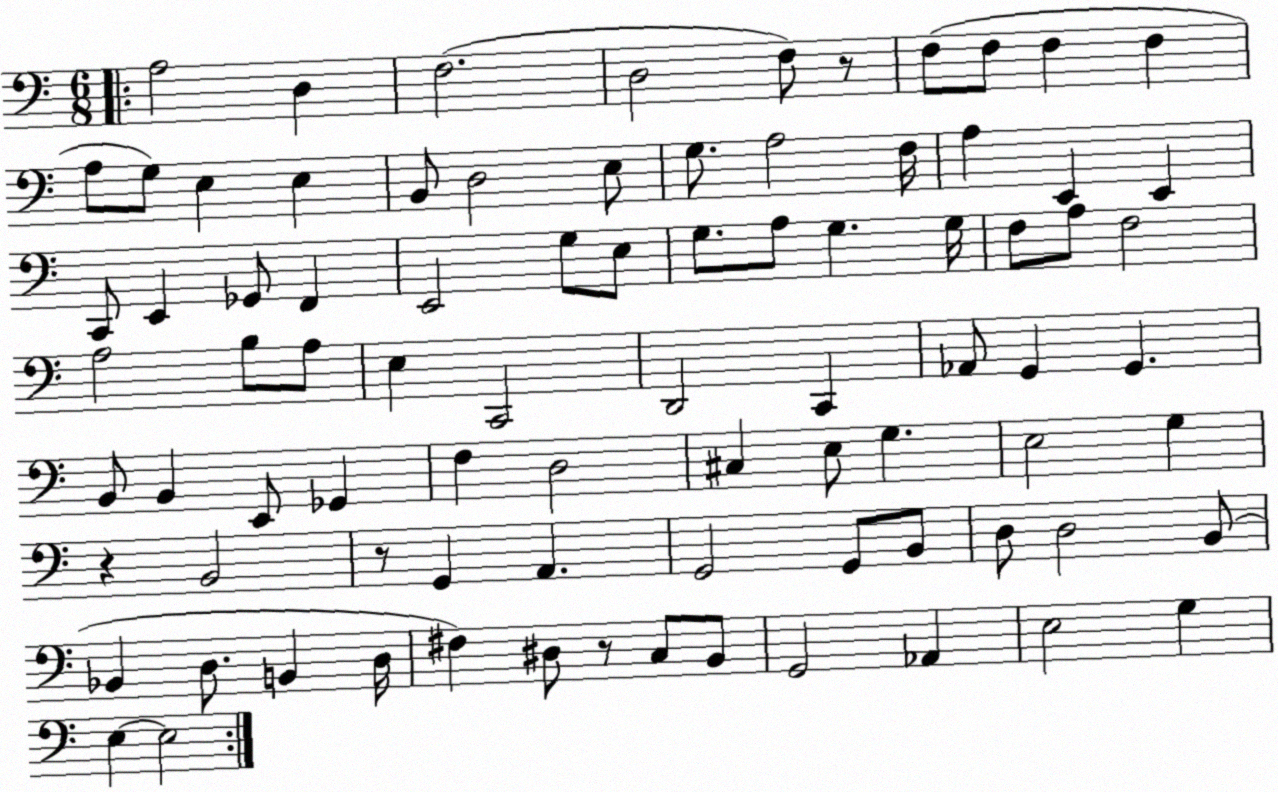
X:1
T:
M:6/8
L:1/8
K:C clef=bass
|: A,4 D,2 | (F,6 | D,4 F,) z | (F, F, F,2 F,2 |
A, G,) E,2 E,2 | B,, D,4 E, | G,3/2 A,4 F,/2 | A,2 E,,2 E,,2 |
C,, E,,2 _G,, F,,2 | E,,4 G, E, | G,3/2 A, G,3 G,/2 | F, A, F,4 |
A,4 B, A, | E,2 C,,4 | D,,4 C,,2 | _A,, G,,2 G,,3 |
B,, B,,2 E,, _G,,2 | F,2 D,4 | ^C,2 E, G,3 | E,4 G,2 |
z2 B,,4 | z G,,2 A,,3 | G,,4 G,, B,, | D, D,4 (B,, |
_B,,2 D,3/2 =B,,2 D,/2 | ^F,2) ^D, z C, B,, | G,,4 _A,,2 | E,4 G,2 |
E,2- E,4 :|